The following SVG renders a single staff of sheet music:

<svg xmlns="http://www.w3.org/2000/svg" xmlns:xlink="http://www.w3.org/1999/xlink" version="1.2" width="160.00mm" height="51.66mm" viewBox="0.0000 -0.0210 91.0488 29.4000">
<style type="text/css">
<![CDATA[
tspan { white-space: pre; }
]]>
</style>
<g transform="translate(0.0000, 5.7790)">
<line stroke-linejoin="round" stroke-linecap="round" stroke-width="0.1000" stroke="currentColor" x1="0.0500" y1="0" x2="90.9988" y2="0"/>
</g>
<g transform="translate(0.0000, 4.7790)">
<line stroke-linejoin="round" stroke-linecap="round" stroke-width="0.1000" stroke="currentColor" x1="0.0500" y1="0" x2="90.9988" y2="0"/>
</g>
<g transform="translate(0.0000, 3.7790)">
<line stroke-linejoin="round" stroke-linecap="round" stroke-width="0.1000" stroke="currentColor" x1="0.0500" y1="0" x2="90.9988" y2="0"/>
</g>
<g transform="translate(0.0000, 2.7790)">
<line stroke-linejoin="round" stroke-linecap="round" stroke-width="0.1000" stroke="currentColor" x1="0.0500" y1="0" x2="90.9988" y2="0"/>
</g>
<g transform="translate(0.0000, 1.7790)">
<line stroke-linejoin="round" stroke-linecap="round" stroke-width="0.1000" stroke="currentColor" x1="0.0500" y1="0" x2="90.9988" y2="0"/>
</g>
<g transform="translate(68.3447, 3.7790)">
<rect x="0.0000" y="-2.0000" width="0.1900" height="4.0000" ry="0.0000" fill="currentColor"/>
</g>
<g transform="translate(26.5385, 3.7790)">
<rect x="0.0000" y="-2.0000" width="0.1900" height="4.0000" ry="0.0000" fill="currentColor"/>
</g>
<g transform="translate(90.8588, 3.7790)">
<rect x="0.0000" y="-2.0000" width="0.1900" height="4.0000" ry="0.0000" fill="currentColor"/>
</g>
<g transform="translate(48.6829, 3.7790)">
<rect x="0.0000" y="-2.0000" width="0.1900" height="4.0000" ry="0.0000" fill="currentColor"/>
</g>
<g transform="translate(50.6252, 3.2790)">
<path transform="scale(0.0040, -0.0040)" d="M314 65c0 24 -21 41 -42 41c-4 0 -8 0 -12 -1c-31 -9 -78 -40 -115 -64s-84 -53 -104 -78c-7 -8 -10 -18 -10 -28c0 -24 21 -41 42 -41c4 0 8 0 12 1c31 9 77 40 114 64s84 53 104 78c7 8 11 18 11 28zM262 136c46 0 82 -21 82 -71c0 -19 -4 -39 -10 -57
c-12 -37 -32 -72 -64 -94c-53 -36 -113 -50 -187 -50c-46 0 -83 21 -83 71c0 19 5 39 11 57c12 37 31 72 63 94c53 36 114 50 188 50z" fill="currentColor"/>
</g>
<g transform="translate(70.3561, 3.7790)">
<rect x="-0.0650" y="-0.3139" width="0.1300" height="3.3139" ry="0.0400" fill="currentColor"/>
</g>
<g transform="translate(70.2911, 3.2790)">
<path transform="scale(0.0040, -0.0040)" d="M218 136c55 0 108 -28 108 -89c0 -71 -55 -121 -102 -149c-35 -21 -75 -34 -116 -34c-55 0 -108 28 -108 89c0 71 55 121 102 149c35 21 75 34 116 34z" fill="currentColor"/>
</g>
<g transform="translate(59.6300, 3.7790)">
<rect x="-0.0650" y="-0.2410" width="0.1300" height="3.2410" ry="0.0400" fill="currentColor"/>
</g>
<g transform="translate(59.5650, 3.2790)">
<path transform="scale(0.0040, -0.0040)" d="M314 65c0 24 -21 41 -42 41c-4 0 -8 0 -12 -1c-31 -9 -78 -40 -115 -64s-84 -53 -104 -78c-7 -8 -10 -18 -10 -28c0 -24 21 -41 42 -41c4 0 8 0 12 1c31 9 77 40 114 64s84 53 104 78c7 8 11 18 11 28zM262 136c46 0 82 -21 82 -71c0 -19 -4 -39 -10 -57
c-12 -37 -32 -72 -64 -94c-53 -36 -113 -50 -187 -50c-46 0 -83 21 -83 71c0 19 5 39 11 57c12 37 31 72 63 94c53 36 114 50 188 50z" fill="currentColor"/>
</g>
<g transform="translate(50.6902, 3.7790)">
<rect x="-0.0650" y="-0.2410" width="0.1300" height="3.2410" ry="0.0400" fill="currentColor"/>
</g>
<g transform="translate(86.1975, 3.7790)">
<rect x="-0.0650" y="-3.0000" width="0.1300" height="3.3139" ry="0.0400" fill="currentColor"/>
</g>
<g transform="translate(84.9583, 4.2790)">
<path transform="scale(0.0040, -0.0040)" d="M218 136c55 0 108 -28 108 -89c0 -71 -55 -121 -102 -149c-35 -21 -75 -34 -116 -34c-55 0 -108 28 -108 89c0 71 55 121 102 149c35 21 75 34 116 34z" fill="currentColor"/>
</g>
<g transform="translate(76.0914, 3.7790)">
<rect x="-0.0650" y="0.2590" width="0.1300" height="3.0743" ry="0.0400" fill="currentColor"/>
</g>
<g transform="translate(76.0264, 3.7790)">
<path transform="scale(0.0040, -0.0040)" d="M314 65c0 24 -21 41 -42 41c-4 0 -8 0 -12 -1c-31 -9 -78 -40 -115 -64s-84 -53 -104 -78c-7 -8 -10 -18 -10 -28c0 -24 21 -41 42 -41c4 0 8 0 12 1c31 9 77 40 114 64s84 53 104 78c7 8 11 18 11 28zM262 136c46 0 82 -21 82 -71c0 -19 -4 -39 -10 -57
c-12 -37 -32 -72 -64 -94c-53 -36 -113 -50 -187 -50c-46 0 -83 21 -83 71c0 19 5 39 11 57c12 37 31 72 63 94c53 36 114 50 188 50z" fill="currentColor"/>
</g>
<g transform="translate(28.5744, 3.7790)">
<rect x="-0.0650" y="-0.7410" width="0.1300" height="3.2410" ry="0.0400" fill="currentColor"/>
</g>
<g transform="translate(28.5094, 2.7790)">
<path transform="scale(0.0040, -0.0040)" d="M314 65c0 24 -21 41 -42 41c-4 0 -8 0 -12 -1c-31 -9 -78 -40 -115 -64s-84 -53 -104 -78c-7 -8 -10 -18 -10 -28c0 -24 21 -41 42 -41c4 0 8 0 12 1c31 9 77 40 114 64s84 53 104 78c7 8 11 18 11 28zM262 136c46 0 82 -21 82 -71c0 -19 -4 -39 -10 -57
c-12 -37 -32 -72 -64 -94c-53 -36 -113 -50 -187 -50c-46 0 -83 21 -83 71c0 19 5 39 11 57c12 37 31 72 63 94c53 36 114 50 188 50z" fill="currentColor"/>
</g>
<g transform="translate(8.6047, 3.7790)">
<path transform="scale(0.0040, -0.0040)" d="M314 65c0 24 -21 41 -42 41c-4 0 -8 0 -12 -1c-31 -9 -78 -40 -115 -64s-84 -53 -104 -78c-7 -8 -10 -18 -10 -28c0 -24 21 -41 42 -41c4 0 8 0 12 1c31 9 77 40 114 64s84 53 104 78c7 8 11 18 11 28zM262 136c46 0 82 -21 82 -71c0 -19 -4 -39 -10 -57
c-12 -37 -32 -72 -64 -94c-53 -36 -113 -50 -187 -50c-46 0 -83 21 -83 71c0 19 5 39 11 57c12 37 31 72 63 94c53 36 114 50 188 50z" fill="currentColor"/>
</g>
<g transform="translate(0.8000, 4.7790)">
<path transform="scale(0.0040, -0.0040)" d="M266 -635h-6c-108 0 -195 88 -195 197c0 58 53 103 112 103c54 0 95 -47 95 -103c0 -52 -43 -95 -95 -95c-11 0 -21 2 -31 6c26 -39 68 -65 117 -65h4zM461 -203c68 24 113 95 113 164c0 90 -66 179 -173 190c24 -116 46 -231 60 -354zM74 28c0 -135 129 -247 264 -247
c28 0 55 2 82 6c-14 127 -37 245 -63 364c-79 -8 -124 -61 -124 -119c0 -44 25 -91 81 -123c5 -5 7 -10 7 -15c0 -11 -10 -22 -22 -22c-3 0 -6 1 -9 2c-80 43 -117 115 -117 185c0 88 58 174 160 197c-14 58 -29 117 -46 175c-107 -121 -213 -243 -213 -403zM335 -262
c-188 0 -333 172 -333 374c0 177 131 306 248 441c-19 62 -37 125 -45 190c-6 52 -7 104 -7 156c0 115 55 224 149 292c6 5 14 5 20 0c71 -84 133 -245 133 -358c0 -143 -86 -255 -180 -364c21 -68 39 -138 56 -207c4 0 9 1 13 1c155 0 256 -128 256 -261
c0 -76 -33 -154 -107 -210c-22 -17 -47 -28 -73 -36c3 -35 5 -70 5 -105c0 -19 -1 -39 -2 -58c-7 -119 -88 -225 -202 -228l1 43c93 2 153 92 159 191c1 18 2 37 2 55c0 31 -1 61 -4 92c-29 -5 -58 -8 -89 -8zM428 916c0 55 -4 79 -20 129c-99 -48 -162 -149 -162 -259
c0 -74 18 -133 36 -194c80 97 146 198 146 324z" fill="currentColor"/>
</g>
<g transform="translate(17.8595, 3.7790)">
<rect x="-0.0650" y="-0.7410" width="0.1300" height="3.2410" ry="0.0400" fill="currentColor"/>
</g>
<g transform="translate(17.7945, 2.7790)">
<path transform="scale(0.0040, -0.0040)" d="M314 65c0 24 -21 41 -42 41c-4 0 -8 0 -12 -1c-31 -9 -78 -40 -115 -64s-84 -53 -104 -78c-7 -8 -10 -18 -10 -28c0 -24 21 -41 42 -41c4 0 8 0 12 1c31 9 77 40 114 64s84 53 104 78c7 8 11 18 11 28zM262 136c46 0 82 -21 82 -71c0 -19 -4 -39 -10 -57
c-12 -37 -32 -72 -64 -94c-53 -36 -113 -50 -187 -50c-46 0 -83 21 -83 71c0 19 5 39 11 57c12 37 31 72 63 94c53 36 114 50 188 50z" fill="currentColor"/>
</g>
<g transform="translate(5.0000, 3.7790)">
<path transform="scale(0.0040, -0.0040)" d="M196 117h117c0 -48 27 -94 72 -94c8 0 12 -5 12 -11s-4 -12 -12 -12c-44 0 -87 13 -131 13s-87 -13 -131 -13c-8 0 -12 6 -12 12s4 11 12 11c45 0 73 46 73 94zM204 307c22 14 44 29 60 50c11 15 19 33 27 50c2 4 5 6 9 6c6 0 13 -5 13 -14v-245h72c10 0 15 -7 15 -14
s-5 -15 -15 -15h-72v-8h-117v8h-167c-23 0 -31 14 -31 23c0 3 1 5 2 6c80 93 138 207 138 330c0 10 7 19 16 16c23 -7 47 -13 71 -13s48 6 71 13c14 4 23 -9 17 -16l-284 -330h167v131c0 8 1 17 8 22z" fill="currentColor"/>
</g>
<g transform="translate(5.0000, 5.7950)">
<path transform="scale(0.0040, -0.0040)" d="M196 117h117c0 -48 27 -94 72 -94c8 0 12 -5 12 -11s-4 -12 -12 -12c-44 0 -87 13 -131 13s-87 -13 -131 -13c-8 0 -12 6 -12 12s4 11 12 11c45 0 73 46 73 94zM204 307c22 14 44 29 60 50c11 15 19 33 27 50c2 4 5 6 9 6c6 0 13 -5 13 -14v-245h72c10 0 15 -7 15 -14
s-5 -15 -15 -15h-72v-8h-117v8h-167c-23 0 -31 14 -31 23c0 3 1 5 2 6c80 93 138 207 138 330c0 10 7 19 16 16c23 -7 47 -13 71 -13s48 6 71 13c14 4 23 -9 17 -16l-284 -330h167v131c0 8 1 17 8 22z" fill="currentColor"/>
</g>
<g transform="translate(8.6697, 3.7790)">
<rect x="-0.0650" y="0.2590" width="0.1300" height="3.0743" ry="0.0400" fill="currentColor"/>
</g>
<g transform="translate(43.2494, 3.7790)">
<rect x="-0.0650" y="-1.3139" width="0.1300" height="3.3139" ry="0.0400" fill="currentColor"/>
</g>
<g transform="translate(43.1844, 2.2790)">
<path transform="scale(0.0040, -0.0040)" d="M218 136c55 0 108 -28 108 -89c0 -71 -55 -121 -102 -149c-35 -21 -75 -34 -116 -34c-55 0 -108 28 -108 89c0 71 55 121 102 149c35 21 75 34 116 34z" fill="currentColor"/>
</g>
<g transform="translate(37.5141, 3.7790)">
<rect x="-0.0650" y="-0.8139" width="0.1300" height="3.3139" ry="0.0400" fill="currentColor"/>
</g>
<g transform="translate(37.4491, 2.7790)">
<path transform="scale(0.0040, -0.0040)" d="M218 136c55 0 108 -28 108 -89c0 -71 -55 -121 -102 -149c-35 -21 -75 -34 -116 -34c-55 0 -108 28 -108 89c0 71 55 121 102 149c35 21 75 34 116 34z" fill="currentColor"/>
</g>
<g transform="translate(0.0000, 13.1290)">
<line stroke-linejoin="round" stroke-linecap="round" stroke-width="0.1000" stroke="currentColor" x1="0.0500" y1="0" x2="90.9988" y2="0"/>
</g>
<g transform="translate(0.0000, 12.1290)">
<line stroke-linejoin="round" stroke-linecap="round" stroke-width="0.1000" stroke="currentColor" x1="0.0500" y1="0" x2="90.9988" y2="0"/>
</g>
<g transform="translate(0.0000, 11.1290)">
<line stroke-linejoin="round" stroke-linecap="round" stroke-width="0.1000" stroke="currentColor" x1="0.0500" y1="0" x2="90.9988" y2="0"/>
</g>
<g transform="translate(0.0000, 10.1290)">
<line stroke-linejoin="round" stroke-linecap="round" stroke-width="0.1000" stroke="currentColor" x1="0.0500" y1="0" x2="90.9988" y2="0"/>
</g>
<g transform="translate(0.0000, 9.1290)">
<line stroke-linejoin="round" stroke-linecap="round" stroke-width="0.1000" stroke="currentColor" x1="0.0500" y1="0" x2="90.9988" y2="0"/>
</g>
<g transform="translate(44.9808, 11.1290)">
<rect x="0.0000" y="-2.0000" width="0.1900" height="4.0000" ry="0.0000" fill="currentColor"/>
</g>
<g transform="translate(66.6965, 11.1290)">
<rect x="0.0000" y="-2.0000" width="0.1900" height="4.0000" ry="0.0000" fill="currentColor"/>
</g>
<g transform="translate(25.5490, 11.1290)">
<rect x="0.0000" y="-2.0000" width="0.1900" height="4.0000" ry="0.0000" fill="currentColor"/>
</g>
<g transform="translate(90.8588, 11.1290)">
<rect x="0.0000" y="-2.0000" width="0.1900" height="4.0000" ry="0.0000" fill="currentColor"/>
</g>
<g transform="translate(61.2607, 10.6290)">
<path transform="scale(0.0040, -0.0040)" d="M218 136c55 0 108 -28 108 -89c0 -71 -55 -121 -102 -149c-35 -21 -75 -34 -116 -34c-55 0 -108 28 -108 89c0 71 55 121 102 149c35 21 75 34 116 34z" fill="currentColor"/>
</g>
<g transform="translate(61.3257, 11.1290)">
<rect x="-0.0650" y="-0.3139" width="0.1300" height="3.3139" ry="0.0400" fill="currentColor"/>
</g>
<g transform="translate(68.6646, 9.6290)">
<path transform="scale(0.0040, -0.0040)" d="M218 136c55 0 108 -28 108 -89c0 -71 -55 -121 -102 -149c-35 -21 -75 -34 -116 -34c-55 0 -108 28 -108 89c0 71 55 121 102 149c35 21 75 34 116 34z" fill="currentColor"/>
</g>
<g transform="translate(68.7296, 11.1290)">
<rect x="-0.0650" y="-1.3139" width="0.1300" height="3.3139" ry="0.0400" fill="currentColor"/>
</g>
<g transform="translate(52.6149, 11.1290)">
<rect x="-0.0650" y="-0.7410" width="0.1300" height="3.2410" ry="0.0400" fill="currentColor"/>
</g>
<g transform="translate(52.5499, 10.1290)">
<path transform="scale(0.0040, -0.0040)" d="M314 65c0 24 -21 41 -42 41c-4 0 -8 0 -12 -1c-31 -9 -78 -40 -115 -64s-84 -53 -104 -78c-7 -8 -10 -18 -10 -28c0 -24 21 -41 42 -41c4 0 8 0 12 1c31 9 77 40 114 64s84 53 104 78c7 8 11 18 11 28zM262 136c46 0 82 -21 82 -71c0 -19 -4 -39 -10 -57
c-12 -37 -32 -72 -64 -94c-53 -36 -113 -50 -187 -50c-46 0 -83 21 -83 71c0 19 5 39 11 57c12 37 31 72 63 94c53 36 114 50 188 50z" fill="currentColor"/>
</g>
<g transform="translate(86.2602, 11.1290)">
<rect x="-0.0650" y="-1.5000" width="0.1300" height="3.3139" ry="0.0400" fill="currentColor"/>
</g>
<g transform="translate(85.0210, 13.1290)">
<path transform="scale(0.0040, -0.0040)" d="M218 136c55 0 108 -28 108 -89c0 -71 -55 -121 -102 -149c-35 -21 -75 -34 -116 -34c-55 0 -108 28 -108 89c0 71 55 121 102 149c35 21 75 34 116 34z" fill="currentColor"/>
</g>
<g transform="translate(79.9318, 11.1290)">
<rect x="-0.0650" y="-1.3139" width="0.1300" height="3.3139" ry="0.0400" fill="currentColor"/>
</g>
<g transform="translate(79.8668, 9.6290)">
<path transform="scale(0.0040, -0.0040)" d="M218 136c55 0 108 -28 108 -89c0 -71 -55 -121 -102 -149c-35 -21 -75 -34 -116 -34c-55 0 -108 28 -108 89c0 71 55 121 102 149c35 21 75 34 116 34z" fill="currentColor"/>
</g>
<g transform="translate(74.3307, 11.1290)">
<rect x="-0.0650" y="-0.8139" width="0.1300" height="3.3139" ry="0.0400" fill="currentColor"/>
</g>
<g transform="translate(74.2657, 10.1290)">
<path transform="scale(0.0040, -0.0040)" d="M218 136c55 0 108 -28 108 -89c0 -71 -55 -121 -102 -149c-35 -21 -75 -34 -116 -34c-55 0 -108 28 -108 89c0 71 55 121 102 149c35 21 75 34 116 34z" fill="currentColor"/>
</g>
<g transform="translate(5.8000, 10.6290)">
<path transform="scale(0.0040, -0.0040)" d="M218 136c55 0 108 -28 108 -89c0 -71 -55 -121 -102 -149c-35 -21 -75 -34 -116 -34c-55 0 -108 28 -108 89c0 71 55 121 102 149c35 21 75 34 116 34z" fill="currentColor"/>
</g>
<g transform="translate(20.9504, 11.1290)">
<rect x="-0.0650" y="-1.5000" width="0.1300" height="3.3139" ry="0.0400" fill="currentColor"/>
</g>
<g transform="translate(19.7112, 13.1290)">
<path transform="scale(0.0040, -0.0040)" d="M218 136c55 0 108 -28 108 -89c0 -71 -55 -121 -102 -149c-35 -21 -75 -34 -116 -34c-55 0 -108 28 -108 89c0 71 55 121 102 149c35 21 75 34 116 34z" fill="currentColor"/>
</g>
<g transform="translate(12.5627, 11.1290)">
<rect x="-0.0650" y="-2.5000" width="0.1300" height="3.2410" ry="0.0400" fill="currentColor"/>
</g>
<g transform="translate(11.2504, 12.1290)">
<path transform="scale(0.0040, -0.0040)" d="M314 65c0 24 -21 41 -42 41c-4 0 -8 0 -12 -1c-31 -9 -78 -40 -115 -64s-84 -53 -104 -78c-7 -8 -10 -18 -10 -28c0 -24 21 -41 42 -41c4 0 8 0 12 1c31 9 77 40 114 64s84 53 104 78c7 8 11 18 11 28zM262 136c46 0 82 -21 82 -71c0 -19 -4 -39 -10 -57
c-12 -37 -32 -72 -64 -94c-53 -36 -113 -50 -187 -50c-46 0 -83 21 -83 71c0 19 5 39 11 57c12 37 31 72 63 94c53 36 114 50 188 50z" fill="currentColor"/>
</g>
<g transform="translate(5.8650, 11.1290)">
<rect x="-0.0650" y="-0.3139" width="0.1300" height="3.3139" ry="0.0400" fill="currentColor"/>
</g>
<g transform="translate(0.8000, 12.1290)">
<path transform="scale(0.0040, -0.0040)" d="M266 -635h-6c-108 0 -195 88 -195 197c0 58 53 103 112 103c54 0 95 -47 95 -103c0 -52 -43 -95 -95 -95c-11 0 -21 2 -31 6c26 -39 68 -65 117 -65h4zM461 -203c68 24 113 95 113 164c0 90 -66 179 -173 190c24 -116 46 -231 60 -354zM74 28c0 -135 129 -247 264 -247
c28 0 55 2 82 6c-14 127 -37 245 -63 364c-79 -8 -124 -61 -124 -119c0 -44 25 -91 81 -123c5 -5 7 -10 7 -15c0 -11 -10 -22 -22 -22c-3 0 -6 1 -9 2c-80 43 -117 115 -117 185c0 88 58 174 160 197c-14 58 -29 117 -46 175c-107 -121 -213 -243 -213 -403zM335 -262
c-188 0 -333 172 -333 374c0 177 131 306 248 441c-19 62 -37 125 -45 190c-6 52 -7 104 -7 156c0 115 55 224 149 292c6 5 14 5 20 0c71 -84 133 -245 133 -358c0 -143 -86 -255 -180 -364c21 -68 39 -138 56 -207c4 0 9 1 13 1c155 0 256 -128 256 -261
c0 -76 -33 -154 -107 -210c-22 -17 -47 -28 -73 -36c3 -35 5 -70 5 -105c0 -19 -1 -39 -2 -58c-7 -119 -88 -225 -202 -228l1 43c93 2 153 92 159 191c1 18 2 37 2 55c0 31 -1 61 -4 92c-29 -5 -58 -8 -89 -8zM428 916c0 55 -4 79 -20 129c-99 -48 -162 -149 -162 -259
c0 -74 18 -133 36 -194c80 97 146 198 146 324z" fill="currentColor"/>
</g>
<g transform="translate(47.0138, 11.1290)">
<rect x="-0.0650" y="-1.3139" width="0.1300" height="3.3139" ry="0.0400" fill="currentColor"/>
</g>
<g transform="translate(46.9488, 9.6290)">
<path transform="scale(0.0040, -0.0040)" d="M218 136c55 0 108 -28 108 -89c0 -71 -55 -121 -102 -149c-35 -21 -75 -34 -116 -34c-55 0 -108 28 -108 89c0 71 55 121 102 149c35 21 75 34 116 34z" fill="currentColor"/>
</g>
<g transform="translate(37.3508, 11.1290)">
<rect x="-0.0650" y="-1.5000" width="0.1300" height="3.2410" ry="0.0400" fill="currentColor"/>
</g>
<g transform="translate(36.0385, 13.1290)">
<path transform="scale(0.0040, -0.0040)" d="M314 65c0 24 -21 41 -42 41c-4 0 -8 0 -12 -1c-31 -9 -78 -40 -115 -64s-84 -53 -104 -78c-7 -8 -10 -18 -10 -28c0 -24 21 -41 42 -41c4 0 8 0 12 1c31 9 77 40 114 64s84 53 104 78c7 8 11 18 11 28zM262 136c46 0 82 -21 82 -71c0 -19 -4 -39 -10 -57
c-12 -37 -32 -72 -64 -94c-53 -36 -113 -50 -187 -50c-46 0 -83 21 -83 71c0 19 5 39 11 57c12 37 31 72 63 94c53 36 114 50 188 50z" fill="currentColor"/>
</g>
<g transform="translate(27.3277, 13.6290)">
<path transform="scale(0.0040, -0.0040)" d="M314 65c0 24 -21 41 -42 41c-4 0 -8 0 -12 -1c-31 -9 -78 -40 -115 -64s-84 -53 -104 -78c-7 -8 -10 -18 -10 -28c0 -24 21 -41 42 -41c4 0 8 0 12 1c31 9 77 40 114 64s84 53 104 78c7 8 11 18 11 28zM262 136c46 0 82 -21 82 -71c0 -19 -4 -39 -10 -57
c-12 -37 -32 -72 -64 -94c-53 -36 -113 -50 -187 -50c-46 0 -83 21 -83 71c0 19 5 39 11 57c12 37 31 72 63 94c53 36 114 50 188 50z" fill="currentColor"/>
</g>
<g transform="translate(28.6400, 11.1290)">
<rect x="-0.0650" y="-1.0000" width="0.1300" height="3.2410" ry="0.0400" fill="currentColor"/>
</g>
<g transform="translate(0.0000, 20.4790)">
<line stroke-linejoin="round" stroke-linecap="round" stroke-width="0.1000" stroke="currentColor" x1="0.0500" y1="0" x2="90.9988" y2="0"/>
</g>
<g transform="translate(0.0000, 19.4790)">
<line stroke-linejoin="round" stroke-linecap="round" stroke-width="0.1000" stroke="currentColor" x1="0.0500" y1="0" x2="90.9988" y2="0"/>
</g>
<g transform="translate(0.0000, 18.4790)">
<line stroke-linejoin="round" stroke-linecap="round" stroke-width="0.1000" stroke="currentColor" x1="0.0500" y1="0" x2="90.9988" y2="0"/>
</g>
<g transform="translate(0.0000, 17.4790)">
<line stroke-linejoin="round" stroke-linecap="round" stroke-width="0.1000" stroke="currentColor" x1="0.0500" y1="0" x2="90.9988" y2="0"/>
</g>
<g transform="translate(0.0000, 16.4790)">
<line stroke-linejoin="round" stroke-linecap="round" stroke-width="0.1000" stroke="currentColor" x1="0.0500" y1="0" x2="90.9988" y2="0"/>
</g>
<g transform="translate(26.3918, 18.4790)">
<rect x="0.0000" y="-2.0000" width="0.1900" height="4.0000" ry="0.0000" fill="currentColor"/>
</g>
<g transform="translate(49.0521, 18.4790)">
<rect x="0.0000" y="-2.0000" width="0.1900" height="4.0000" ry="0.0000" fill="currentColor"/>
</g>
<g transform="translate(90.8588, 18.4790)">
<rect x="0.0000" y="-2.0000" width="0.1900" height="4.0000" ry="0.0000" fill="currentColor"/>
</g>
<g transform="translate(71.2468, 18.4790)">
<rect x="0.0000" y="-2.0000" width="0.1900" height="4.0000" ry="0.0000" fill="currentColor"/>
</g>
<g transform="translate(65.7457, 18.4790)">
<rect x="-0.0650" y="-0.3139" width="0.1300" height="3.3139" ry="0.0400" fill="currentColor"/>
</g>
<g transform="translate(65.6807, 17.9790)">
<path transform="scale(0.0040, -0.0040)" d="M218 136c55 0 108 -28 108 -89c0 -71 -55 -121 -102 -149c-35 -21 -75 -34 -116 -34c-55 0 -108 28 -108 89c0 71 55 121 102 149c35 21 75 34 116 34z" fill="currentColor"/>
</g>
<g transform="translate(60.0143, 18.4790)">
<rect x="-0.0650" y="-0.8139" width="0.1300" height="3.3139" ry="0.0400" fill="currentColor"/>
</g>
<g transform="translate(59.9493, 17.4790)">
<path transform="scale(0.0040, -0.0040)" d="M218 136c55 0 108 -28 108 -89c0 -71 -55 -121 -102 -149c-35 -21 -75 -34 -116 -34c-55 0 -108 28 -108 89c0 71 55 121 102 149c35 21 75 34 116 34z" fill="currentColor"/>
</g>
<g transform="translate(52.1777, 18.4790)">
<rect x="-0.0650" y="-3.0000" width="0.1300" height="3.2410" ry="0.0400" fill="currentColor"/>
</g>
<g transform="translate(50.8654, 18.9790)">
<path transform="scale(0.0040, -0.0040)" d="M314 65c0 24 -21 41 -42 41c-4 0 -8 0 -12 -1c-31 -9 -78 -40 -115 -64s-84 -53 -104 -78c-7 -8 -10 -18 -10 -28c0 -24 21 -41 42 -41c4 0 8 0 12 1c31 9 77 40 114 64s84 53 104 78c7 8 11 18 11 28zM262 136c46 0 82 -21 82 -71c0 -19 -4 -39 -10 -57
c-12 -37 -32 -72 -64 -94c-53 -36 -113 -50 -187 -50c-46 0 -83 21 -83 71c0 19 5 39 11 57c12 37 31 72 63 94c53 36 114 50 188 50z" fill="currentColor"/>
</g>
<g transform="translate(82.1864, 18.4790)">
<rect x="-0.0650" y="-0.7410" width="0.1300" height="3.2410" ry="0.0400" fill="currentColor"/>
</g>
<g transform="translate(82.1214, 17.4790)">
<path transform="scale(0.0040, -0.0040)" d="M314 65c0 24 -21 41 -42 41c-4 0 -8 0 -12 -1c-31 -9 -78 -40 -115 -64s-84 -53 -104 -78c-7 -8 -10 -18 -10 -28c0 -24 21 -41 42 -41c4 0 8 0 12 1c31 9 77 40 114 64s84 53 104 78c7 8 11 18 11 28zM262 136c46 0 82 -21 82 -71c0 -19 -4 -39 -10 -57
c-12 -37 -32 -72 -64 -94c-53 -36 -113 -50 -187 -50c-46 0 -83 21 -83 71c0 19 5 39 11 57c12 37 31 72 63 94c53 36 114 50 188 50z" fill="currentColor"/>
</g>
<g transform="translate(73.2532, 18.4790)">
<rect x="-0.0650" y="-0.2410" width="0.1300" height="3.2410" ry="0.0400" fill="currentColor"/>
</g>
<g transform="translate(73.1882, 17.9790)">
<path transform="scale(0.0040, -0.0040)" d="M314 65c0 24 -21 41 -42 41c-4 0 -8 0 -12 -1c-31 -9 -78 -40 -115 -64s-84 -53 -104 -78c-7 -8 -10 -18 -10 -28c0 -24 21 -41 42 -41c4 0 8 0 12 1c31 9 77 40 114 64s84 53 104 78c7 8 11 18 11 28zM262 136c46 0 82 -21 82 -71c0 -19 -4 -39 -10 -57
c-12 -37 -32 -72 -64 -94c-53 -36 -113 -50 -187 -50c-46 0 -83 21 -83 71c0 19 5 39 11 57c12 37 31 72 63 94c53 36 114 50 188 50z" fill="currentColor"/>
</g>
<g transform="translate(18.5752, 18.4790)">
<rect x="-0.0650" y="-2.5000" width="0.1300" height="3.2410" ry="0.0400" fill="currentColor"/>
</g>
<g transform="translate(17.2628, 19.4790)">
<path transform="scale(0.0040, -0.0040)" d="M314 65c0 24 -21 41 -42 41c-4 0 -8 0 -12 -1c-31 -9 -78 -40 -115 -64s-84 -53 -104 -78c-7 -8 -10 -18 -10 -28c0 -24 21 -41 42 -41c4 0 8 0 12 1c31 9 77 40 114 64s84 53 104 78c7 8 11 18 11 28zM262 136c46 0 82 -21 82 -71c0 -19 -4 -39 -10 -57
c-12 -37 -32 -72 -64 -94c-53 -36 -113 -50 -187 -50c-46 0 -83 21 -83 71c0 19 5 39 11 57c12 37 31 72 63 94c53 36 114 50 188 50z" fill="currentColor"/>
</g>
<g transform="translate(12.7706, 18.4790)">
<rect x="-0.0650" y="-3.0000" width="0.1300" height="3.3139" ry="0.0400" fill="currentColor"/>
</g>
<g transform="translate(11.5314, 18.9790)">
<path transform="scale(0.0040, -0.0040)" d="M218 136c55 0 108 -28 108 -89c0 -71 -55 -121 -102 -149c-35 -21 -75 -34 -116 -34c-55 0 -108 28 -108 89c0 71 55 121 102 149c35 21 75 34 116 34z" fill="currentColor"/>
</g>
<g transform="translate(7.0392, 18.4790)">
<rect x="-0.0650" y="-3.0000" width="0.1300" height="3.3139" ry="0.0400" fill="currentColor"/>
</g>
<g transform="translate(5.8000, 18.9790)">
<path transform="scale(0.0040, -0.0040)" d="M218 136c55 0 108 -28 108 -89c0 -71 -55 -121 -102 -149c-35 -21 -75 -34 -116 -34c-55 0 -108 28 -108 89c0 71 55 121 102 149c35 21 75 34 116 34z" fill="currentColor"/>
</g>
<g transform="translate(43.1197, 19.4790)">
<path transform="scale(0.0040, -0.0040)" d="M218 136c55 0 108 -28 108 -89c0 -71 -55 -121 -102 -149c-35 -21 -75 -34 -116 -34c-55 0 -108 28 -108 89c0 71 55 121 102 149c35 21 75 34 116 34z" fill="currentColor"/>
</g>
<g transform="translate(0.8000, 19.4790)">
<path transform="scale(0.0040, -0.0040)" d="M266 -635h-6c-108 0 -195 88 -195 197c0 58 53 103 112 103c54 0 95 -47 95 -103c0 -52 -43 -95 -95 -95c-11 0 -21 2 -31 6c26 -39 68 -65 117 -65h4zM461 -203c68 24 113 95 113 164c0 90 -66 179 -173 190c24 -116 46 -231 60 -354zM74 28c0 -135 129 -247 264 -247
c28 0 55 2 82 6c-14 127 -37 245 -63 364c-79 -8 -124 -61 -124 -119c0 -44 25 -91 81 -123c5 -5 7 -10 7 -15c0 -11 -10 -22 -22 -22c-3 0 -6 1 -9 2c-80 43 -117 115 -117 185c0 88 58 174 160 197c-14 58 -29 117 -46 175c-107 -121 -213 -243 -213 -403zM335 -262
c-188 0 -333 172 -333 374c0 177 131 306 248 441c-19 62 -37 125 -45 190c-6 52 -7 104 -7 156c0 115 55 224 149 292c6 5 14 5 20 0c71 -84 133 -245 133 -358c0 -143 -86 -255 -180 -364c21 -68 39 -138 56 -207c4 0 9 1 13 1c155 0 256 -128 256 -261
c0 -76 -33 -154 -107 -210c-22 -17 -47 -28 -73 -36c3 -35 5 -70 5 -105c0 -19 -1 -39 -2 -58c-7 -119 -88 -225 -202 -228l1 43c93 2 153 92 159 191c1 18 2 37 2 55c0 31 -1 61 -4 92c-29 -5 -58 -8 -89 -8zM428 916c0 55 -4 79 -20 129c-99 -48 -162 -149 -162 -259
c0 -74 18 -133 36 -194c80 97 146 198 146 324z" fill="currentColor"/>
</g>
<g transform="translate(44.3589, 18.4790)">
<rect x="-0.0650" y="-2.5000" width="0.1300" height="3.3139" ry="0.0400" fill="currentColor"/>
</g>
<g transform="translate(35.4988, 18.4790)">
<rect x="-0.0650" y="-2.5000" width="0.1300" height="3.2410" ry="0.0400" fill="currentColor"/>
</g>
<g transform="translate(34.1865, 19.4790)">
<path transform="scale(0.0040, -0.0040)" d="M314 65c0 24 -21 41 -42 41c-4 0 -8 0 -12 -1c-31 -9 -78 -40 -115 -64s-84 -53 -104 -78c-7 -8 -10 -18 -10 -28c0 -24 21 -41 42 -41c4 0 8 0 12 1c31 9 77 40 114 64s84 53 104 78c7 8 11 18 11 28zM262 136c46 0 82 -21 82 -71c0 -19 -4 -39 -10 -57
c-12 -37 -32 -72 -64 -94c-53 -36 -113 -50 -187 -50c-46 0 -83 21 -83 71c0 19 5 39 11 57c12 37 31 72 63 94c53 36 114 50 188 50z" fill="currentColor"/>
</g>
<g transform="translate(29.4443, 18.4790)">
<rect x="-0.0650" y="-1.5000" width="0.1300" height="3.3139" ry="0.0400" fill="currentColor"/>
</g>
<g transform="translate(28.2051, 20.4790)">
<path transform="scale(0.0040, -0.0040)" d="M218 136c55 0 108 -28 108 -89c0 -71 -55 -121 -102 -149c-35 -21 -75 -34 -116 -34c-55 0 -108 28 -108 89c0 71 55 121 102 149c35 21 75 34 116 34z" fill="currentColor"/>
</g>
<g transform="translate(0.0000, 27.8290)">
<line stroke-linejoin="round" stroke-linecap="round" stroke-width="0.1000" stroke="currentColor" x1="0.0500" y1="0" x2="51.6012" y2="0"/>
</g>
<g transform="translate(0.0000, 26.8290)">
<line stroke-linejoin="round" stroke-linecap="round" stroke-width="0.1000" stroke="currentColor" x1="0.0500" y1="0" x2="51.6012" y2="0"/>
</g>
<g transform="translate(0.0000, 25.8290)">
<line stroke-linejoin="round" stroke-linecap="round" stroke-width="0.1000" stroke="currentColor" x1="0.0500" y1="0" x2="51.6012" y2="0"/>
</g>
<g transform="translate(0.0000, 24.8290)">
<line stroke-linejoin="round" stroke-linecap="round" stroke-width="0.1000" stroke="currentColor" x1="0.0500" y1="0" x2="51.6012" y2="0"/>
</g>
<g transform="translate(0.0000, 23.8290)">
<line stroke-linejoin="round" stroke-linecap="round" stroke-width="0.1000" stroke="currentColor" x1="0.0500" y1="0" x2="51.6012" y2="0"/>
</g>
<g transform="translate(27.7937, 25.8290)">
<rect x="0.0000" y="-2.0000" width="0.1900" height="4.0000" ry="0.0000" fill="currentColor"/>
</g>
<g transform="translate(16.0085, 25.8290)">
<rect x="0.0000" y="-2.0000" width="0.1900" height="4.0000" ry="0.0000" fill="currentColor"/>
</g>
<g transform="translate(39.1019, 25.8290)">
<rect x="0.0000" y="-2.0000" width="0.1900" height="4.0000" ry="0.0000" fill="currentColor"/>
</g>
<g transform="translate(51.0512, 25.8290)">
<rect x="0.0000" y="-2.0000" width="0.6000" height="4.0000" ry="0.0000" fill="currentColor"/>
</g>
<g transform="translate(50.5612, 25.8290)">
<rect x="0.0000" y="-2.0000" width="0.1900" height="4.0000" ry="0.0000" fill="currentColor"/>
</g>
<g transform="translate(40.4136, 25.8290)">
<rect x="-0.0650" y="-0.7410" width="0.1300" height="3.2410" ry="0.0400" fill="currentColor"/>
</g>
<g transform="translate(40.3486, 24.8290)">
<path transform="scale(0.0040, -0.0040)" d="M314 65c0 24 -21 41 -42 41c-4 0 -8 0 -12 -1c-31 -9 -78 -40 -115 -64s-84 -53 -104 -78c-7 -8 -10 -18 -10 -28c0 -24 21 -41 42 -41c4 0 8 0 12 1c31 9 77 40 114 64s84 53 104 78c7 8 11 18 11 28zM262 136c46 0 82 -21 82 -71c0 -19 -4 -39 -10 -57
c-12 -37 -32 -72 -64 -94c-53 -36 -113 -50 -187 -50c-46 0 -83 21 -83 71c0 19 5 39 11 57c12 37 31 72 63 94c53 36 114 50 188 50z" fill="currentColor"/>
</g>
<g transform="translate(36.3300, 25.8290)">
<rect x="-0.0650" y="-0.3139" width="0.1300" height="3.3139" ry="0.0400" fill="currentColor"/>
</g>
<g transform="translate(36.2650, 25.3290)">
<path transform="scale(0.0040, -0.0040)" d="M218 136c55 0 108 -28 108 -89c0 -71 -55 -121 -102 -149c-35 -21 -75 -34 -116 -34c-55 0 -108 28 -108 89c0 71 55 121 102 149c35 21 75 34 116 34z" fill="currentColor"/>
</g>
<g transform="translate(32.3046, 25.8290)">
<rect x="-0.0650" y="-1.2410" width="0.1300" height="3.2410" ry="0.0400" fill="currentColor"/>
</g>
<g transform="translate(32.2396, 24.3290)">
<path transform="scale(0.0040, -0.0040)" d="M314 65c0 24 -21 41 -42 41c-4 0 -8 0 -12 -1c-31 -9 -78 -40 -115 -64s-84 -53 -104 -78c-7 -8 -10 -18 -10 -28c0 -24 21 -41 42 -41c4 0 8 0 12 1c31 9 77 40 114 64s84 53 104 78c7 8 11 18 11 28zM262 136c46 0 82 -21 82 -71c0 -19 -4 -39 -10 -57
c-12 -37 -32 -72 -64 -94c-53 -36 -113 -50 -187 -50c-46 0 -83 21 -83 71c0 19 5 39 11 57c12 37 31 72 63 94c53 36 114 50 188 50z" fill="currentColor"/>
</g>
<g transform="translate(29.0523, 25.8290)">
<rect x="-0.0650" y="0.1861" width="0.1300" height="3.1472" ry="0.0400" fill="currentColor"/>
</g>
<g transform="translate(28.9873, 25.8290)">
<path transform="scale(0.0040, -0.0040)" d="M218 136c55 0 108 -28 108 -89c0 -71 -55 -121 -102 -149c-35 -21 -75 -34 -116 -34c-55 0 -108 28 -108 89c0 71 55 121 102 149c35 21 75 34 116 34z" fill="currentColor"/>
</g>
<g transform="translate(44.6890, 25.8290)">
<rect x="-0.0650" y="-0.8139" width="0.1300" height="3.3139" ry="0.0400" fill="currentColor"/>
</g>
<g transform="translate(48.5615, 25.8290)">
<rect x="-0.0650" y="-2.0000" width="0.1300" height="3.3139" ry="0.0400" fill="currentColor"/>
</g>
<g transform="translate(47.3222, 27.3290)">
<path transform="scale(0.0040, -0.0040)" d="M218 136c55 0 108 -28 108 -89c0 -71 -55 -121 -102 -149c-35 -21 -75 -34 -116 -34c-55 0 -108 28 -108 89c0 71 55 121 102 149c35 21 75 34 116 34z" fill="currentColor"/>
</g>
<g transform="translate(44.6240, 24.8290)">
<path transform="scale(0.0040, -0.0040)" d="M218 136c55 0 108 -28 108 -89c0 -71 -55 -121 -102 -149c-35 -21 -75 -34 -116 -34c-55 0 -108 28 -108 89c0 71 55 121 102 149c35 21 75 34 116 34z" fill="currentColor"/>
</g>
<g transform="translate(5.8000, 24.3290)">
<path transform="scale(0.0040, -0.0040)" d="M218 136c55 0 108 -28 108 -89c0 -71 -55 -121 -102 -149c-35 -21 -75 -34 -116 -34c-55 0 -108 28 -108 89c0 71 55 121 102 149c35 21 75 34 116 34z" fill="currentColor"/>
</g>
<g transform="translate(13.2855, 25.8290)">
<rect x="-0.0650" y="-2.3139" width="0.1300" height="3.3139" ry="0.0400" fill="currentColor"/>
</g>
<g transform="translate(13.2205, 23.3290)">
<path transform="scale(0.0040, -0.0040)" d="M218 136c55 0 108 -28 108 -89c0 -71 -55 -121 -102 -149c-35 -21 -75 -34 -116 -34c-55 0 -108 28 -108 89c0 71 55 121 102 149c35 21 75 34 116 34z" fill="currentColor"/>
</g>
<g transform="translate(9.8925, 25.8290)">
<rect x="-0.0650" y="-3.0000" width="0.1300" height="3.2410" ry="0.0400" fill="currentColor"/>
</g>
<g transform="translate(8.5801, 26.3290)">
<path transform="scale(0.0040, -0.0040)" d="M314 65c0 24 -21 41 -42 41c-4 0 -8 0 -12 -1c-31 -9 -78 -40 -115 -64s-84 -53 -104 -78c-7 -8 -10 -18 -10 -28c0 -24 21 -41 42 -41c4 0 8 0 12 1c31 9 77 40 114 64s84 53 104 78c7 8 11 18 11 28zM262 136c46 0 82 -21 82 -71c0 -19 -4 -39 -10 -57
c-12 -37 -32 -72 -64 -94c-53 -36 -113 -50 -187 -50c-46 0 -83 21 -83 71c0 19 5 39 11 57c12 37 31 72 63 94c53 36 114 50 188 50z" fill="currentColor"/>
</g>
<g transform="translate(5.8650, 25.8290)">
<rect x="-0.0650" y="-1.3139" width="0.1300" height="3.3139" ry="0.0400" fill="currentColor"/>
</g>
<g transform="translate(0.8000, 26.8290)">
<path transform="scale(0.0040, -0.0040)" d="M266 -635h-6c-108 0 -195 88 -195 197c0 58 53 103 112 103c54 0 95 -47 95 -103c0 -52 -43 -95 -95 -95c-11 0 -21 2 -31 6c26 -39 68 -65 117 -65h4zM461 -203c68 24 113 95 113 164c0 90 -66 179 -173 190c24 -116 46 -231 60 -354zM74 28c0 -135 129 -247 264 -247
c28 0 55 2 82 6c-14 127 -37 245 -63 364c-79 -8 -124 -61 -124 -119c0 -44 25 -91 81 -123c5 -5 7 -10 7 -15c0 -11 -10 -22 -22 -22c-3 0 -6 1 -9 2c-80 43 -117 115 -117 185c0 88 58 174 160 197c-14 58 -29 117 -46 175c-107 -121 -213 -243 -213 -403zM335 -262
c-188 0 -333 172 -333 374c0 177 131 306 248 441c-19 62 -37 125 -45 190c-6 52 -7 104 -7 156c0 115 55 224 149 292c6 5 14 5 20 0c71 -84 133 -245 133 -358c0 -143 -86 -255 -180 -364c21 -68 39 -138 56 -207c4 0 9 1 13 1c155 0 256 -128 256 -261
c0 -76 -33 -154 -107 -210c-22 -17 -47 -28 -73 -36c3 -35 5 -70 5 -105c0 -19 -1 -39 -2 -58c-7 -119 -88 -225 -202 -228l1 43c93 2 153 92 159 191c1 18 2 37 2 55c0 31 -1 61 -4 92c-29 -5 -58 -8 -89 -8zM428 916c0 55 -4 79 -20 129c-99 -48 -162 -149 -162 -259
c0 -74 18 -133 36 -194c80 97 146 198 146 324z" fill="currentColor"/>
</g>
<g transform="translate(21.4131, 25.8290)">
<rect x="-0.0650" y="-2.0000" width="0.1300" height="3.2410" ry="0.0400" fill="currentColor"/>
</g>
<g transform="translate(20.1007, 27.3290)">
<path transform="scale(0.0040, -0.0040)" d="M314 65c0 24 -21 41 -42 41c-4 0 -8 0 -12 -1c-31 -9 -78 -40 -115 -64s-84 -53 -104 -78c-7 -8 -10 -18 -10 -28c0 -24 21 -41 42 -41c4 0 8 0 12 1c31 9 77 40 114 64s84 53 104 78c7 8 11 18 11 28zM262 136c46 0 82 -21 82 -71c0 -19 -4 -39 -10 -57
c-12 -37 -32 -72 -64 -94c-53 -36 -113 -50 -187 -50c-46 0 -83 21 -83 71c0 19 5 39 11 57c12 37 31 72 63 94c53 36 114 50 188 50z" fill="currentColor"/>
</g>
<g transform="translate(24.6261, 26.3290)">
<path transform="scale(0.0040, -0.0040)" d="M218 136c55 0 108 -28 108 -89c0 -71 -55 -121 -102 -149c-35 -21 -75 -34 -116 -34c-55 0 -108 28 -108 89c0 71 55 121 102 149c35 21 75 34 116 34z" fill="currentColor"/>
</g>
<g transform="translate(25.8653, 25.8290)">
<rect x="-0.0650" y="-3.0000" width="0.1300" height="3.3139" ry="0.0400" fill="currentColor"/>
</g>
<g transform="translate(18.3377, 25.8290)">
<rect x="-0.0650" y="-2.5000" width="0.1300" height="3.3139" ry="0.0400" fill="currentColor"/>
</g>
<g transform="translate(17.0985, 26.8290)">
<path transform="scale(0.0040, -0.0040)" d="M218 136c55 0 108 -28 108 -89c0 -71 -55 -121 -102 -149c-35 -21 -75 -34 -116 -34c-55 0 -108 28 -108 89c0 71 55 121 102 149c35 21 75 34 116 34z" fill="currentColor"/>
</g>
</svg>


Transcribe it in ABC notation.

X:1
T:
M:4/4
L:1/8
K:C
B4 d4 | d4 d2 e2 | c4 c4 | c2 B4 A2 |
c2 G4 E2 | D4 E4 | e2 d4 c2 | e2 d2 e2 E2 |
A2 A2 G4 | E2 G4 G2 | A4 d2 c2 | c4 d4 |
e2 A4 g2 | G2 F4 A2 | B2 e4 c2 | d4 d2 F2 |]